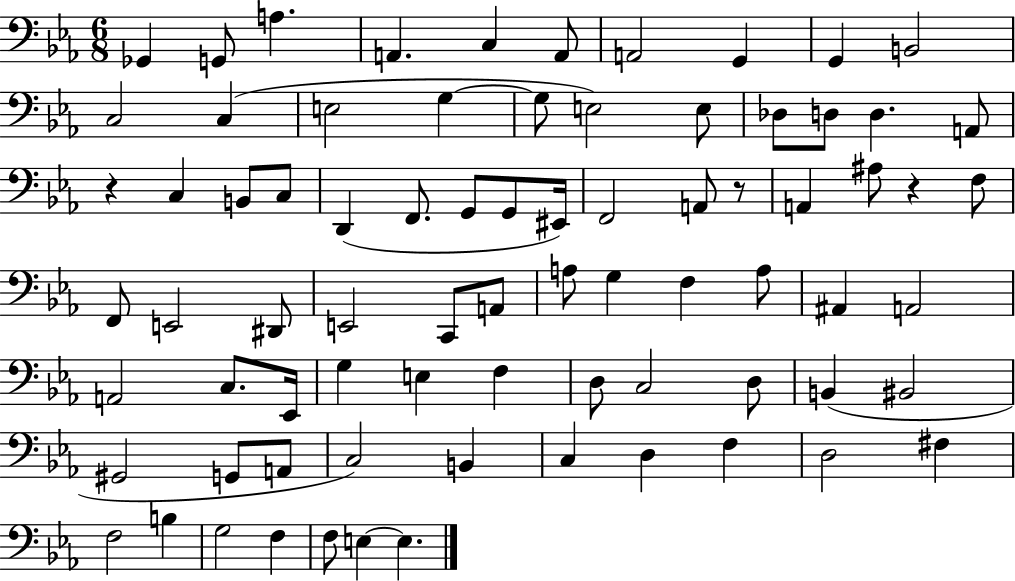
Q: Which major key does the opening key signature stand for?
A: Eb major